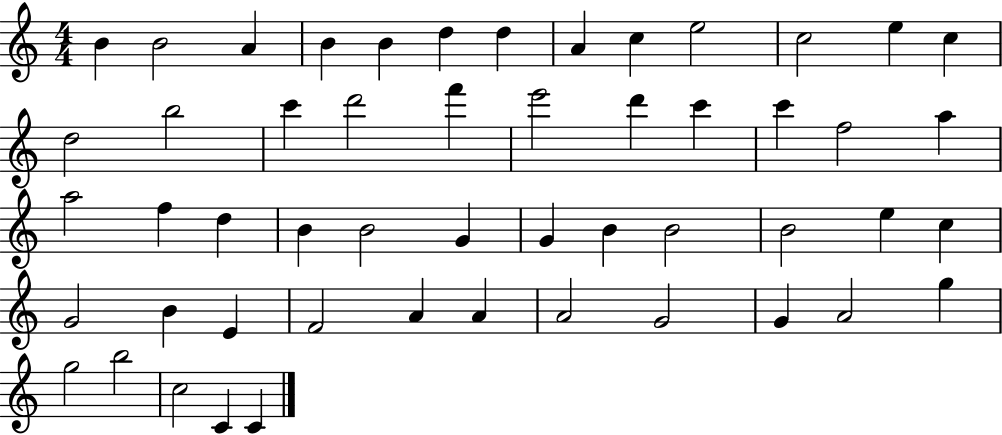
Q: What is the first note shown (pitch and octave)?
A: B4